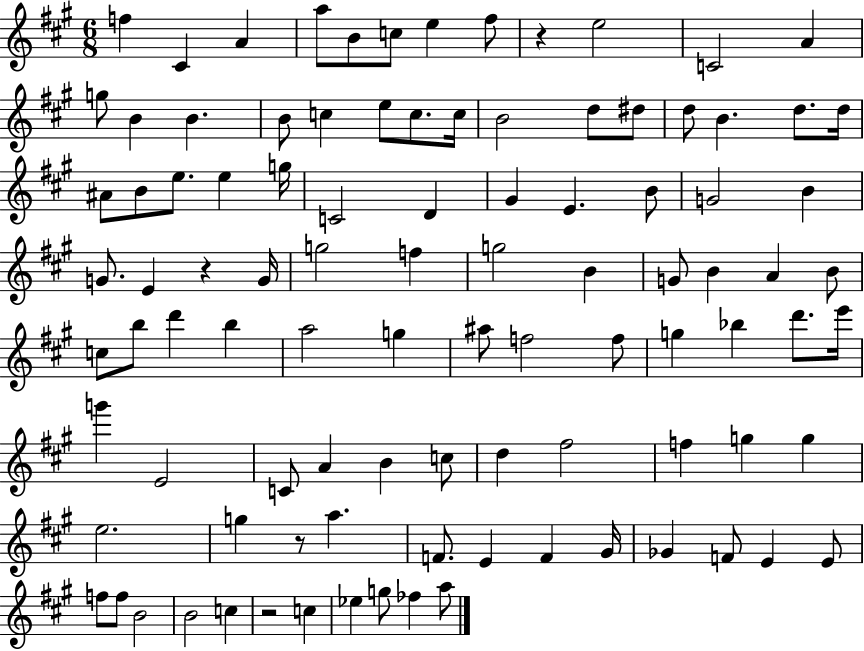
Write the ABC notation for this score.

X:1
T:
M:6/8
L:1/8
K:A
=f2 C2 A2 | a B =c e2 f | z2 e4 | =C4 A2 |
=g B2 B3 | B =c2 e =c3/2 =c/2 | B4 d ^d | d B3 d3/2 d/2 |
^A B e3/2 e2 =g/2 | =C4 D2 | G2 E3 B | =G4 B2 |
=G3/2 E2 z2 =G/2 | =g4 =f2 | =g4 B2 | =G B2 A2 B |
=c b d'2 b2 | a4 =g2 | ^a =f4 =f | =g2 _b2 d'3/2 e'/2 |
=g'2 E4 | =C A2 B2 =c | d2 f4 | =f2 =g2 =g2 |
e6 | =g2 z a3 | =F3/2 E2 =F2 G/2 | _G2 =F E2 E |
=f =f B4 | B4 =c2 | z4 =c2 | _e2 =g _f2 a |]